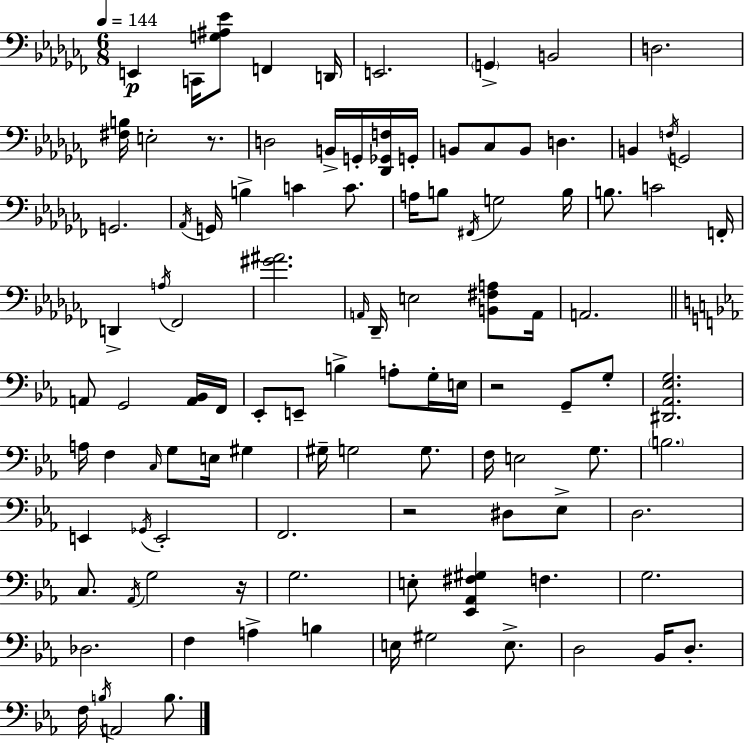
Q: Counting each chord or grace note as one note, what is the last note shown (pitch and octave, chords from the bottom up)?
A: B3